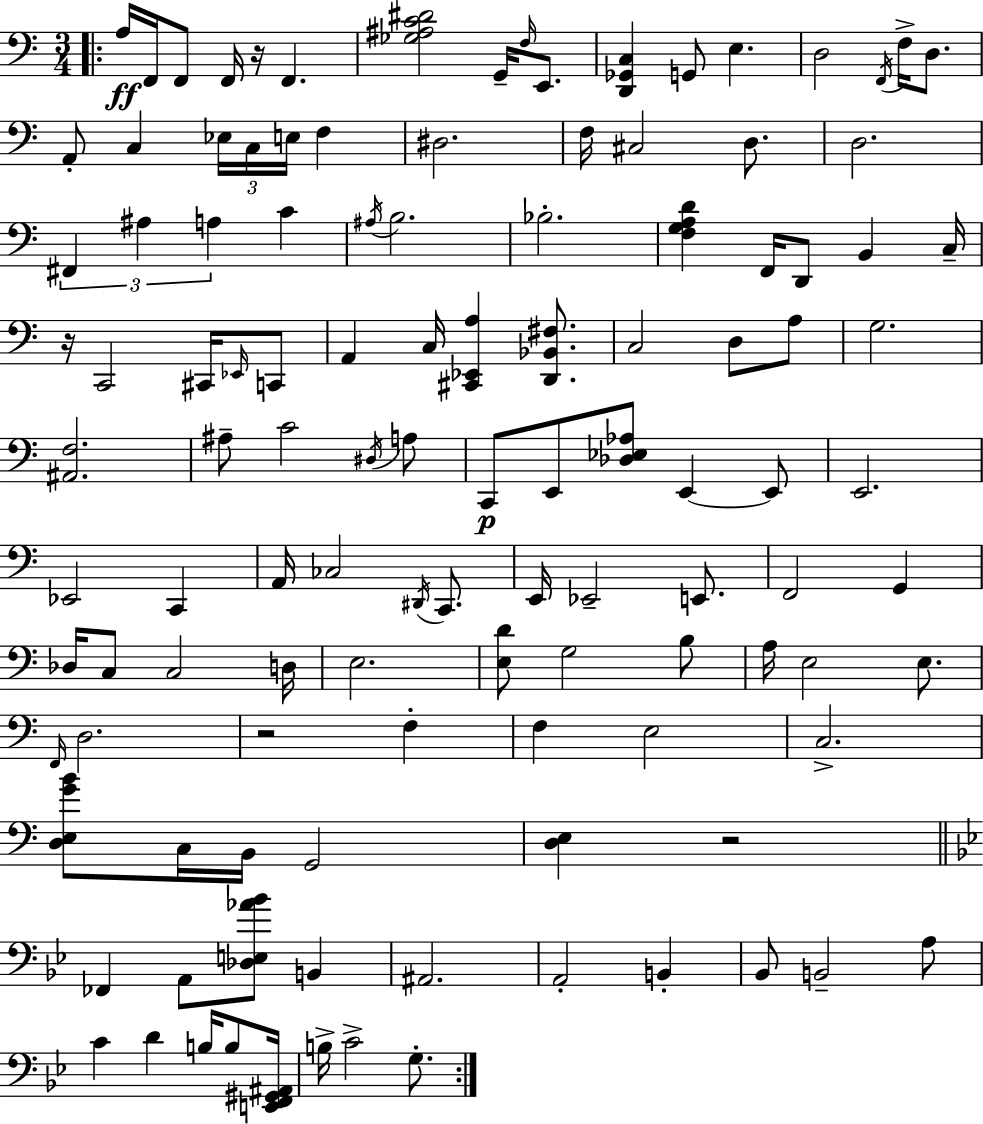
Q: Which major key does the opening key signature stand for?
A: C major